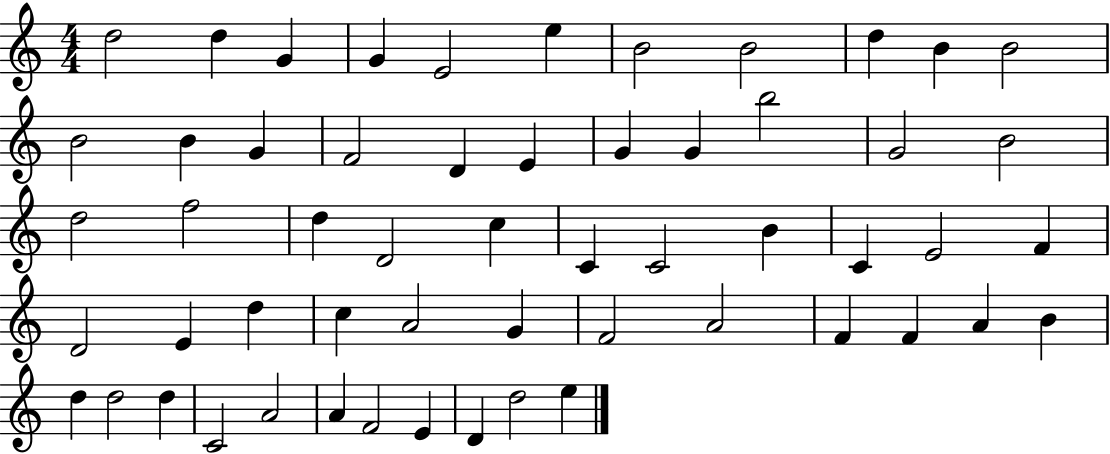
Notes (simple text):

D5/h D5/q G4/q G4/q E4/h E5/q B4/h B4/h D5/q B4/q B4/h B4/h B4/q G4/q F4/h D4/q E4/q G4/q G4/q B5/h G4/h B4/h D5/h F5/h D5/q D4/h C5/q C4/q C4/h B4/q C4/q E4/h F4/q D4/h E4/q D5/q C5/q A4/h G4/q F4/h A4/h F4/q F4/q A4/q B4/q D5/q D5/h D5/q C4/h A4/h A4/q F4/h E4/q D4/q D5/h E5/q